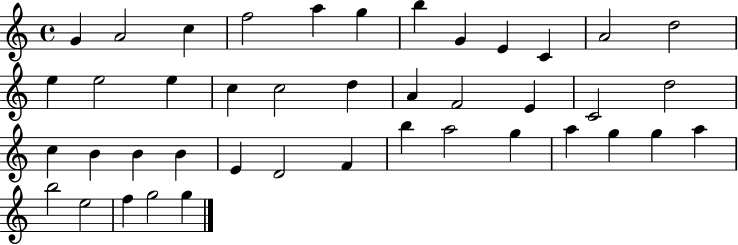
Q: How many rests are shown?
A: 0